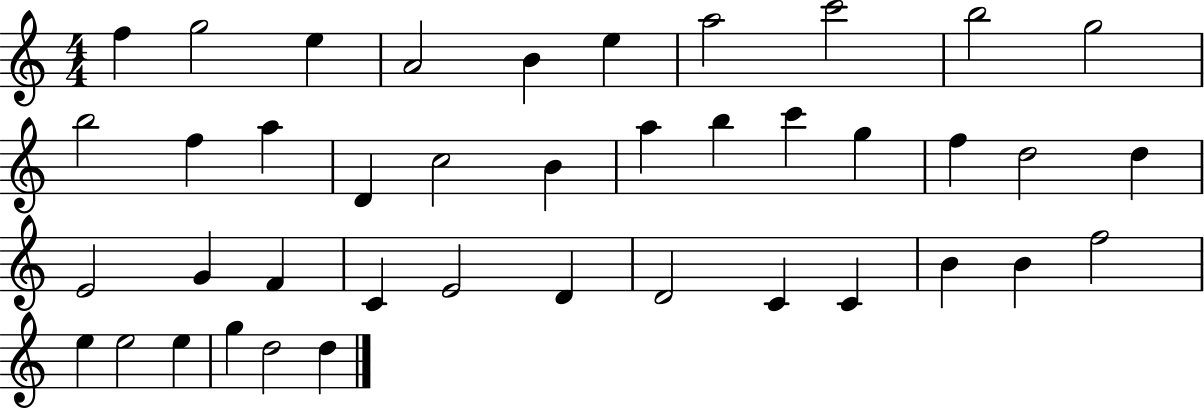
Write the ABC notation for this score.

X:1
T:
M:4/4
L:1/8
K:C
f2 g4 e2 | A4 B2 e2 | a4 c'4 | b4 g4 |
b4 f2 a2 | D2 c4 B2 | a2 b2 c'2 g2 | f2 d4 d2 |
E4 G2 F2 | C2 E4 D2 | D4 C2 C2 | B2 B2 f4 |
e2 e4 e2 | g2 d4 d2 |]